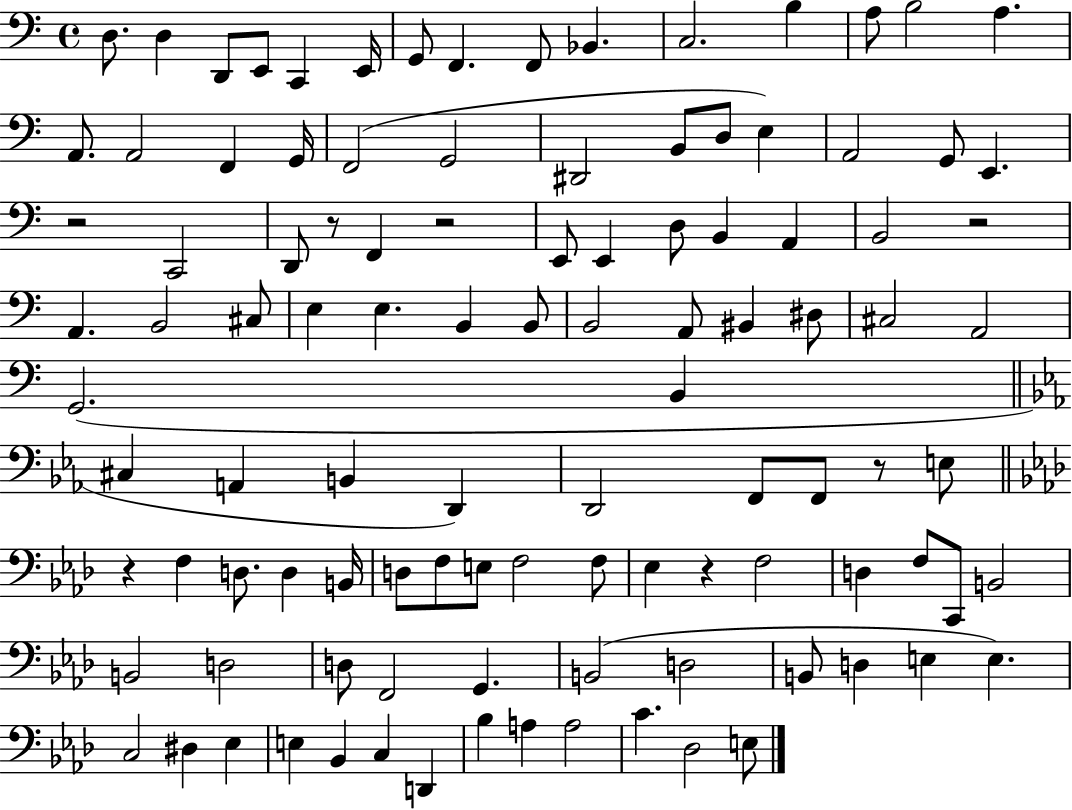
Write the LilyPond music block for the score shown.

{
  \clef bass
  \time 4/4
  \defaultTimeSignature
  \key c \major
  d8. d4 d,8 e,8 c,4 e,16 | g,8 f,4. f,8 bes,4. | c2. b4 | a8 b2 a4. | \break a,8. a,2 f,4 g,16 | f,2( g,2 | dis,2 b,8 d8 e4) | a,2 g,8 e,4. | \break r2 c,2 | d,8 r8 f,4 r2 | e,8 e,4 d8 b,4 a,4 | b,2 r2 | \break a,4. b,2 cis8 | e4 e4. b,4 b,8 | b,2 a,8 bis,4 dis8 | cis2 a,2 | \break g,2.( b,4 | \bar "||" \break \key ees \major cis4 a,4 b,4 d,4) | d,2 f,8 f,8 r8 e8 | \bar "||" \break \key aes \major r4 f4 d8. d4 b,16 | d8 f8 e8 f2 f8 | ees4 r4 f2 | d4 f8 c,8 b,2 | \break b,2 d2 | d8 f,2 g,4. | b,2( d2 | b,8 d4 e4 e4.) | \break c2 dis4 ees4 | e4 bes,4 c4 d,4 | bes4 a4 a2 | c'4. des2 e8 | \break \bar "|."
}